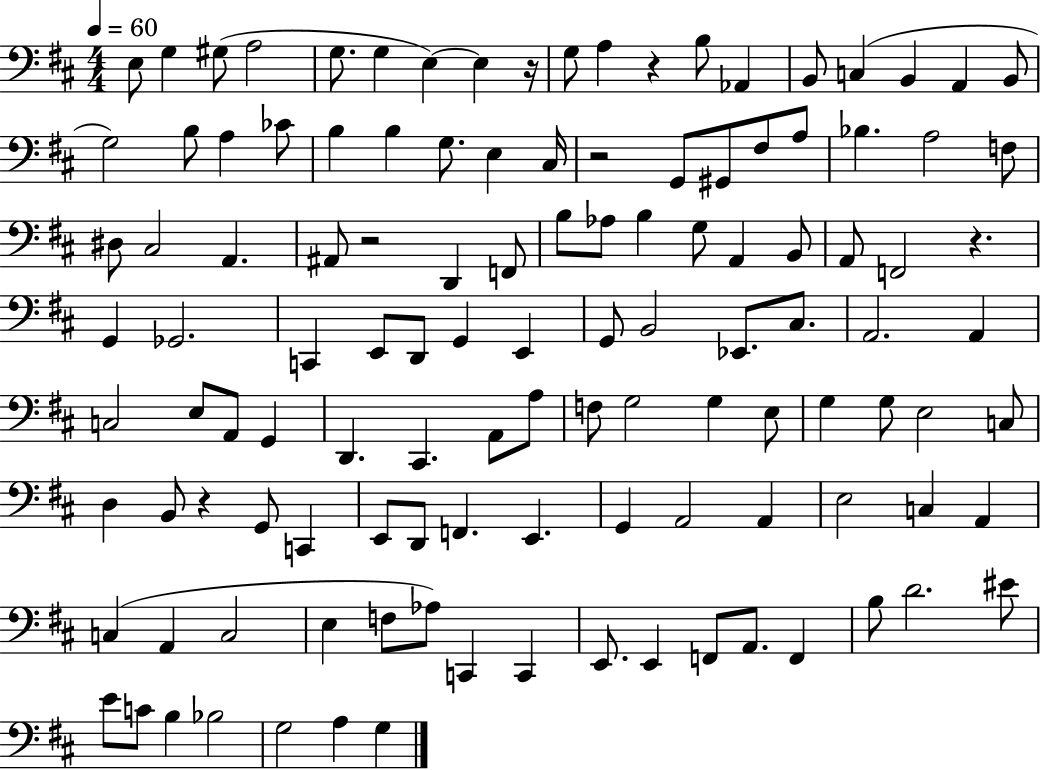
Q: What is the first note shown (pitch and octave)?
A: E3